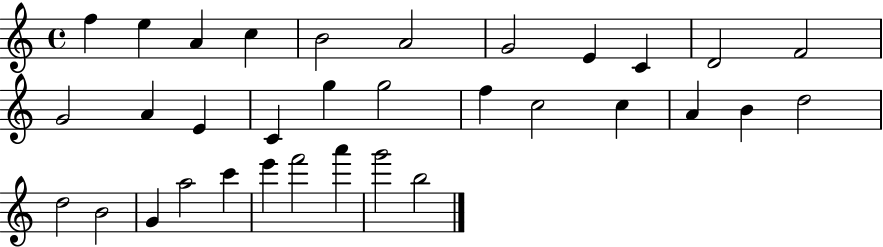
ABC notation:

X:1
T:
M:C
L:1/8
K:C
f2 e2 A2 c2 | B4 A4 | G4 E2 C2 | D4 F4 |
G4 A2 E2 | C2 g2 g4 | f2 c4 c2 | A2 B2 d4 |
d4 B4 | G2 a4 c'2 | e'2 f'4 a'2 | g'4 b4 |]